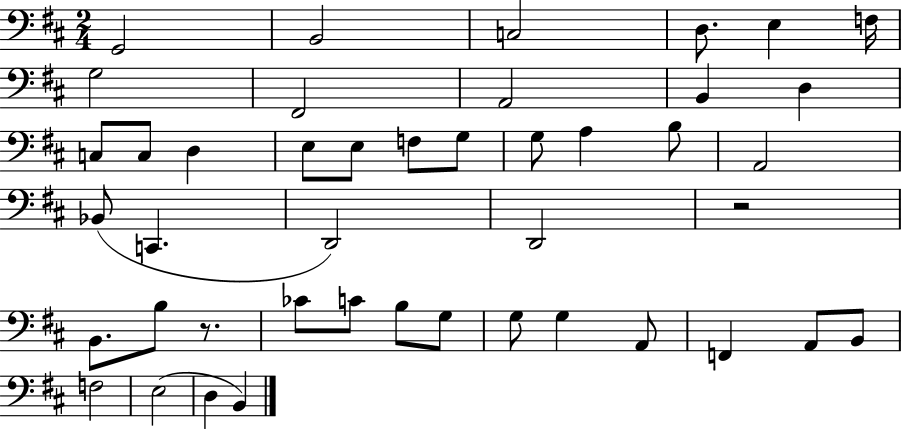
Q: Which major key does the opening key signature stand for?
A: D major